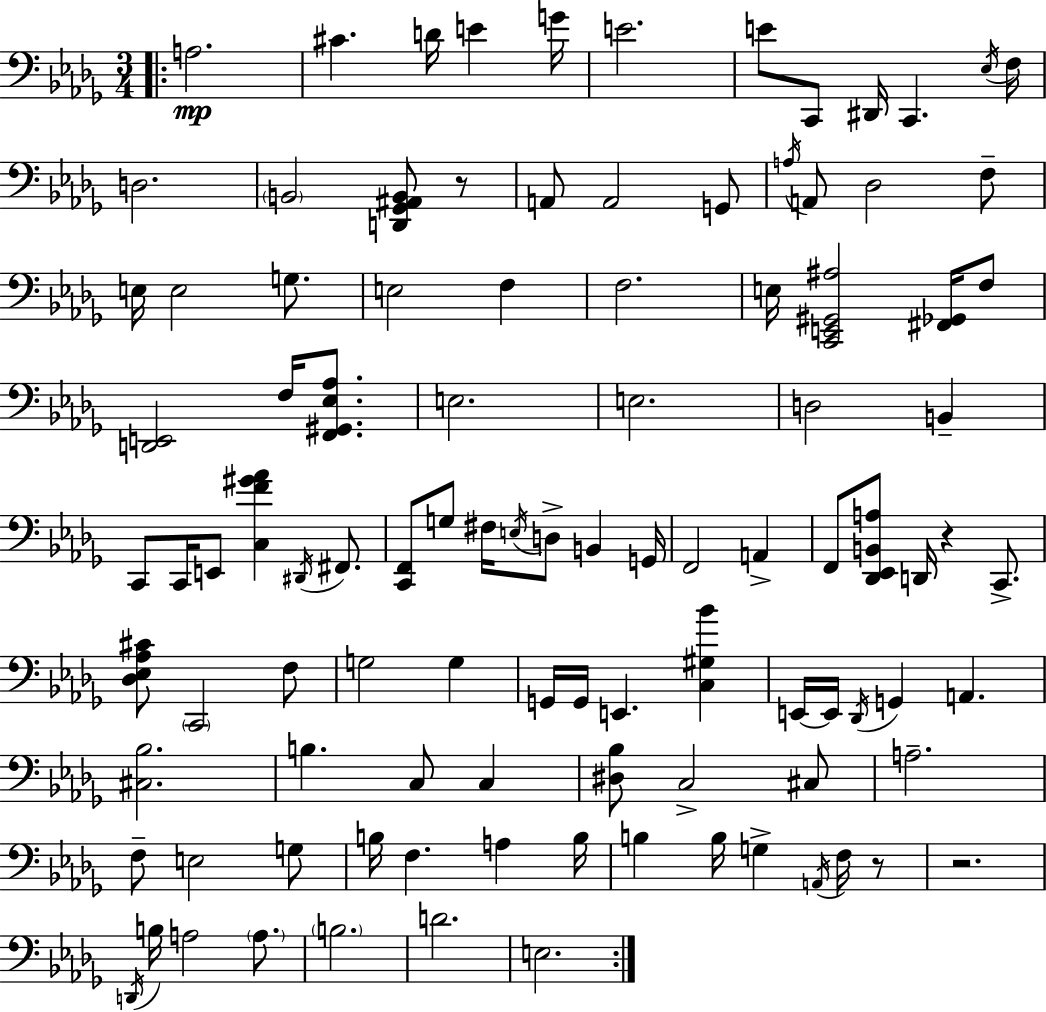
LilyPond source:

{
  \clef bass
  \numericTimeSignature
  \time 3/4
  \key bes \minor
  \repeat volta 2 { \bar ".|:" a2.\mp | cis'4. d'16 e'4 g'16 | e'2. | e'8 c,8 dis,16 c,4. \acciaccatura { ees16 } f16 | \break d2. | \parenthesize b,2 <d, ges, ais, b,>8 r8 | a,8 a,2 g,8 | \acciaccatura { a16 } a,8 des2 f8-- | \break e16 e2 g8. | e2 f4 | f2. | e16 <c, e, gis, ais>2 <fis, ges,>16 f8 | \break <d, e,>2 f16 <f, gis, ees aes>8. | e2. | e2. | d2 b,4-- | \break c,8 c,16 e,8 <c f' gis' aes'>4 \acciaccatura { dis,16 } fis,8. | <c, f,>8 g8 fis16 \acciaccatura { e16 } d8-> b,4 g,16 | f,2 a,4-> | f,8 <des, ees, b, a>8 d,16 r4 c,8.-> | \break <des ees aes cis'>8 \parenthesize c,2 f8 | g2 g4 | g,16 g,16 e,4. <c gis bes'>4 | e,16~ e,16 \acciaccatura { des,16 } g,4 a,4. | \break <cis bes>2. | b4. c8 c4 | <dis bes>8 c2-> cis8 | a2.-- | \break f8-- e2 g8 | b16 f4. a4 b16 | b4 b16 g4-> \acciaccatura { a,16 } f16 r8 | r2. | \break \acciaccatura { d,16 } b16 a2 \parenthesize a8. | \parenthesize b2. | d'2. | e2. | \break }
}